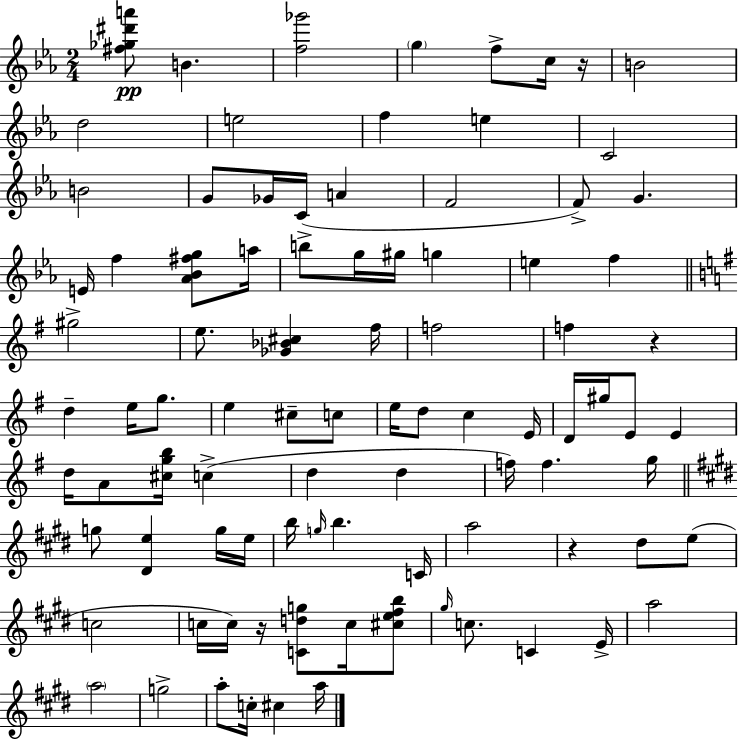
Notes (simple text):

[F#5,Gb5,D#6,A6]/e B4/q. [F5,Gb6]/h G5/q F5/e C5/s R/s B4/h D5/h E5/h F5/q E5/q C4/h B4/h G4/e Gb4/s C4/s A4/q F4/h F4/e G4/q. E4/s F5/q [Ab4,Bb4,F#5,G5]/e A5/s B5/e G5/s G#5/s G5/q E5/q F5/q G#5/h E5/e. [Gb4,Bb4,C#5]/q F#5/s F5/h F5/q R/q D5/q E5/s G5/e. E5/q C#5/e C5/e E5/s D5/e C5/q E4/s D4/s G#5/s E4/e E4/q D5/s A4/e [C#5,G5,B5]/s C5/q D5/q D5/q F5/s F5/q. G5/s G5/e [D#4,E5]/q G5/s E5/s B5/s {G5/s} B5/q. C4/s A5/h R/q D#5/e E5/e C5/h C5/s C5/s R/s [C4,D5,G5]/e C5/s [C#5,E5,F#5,B5]/e {G#5/s} C5/e. C4/q E4/s A5/h A5/h G5/h A5/e C5/s C#5/q A5/s